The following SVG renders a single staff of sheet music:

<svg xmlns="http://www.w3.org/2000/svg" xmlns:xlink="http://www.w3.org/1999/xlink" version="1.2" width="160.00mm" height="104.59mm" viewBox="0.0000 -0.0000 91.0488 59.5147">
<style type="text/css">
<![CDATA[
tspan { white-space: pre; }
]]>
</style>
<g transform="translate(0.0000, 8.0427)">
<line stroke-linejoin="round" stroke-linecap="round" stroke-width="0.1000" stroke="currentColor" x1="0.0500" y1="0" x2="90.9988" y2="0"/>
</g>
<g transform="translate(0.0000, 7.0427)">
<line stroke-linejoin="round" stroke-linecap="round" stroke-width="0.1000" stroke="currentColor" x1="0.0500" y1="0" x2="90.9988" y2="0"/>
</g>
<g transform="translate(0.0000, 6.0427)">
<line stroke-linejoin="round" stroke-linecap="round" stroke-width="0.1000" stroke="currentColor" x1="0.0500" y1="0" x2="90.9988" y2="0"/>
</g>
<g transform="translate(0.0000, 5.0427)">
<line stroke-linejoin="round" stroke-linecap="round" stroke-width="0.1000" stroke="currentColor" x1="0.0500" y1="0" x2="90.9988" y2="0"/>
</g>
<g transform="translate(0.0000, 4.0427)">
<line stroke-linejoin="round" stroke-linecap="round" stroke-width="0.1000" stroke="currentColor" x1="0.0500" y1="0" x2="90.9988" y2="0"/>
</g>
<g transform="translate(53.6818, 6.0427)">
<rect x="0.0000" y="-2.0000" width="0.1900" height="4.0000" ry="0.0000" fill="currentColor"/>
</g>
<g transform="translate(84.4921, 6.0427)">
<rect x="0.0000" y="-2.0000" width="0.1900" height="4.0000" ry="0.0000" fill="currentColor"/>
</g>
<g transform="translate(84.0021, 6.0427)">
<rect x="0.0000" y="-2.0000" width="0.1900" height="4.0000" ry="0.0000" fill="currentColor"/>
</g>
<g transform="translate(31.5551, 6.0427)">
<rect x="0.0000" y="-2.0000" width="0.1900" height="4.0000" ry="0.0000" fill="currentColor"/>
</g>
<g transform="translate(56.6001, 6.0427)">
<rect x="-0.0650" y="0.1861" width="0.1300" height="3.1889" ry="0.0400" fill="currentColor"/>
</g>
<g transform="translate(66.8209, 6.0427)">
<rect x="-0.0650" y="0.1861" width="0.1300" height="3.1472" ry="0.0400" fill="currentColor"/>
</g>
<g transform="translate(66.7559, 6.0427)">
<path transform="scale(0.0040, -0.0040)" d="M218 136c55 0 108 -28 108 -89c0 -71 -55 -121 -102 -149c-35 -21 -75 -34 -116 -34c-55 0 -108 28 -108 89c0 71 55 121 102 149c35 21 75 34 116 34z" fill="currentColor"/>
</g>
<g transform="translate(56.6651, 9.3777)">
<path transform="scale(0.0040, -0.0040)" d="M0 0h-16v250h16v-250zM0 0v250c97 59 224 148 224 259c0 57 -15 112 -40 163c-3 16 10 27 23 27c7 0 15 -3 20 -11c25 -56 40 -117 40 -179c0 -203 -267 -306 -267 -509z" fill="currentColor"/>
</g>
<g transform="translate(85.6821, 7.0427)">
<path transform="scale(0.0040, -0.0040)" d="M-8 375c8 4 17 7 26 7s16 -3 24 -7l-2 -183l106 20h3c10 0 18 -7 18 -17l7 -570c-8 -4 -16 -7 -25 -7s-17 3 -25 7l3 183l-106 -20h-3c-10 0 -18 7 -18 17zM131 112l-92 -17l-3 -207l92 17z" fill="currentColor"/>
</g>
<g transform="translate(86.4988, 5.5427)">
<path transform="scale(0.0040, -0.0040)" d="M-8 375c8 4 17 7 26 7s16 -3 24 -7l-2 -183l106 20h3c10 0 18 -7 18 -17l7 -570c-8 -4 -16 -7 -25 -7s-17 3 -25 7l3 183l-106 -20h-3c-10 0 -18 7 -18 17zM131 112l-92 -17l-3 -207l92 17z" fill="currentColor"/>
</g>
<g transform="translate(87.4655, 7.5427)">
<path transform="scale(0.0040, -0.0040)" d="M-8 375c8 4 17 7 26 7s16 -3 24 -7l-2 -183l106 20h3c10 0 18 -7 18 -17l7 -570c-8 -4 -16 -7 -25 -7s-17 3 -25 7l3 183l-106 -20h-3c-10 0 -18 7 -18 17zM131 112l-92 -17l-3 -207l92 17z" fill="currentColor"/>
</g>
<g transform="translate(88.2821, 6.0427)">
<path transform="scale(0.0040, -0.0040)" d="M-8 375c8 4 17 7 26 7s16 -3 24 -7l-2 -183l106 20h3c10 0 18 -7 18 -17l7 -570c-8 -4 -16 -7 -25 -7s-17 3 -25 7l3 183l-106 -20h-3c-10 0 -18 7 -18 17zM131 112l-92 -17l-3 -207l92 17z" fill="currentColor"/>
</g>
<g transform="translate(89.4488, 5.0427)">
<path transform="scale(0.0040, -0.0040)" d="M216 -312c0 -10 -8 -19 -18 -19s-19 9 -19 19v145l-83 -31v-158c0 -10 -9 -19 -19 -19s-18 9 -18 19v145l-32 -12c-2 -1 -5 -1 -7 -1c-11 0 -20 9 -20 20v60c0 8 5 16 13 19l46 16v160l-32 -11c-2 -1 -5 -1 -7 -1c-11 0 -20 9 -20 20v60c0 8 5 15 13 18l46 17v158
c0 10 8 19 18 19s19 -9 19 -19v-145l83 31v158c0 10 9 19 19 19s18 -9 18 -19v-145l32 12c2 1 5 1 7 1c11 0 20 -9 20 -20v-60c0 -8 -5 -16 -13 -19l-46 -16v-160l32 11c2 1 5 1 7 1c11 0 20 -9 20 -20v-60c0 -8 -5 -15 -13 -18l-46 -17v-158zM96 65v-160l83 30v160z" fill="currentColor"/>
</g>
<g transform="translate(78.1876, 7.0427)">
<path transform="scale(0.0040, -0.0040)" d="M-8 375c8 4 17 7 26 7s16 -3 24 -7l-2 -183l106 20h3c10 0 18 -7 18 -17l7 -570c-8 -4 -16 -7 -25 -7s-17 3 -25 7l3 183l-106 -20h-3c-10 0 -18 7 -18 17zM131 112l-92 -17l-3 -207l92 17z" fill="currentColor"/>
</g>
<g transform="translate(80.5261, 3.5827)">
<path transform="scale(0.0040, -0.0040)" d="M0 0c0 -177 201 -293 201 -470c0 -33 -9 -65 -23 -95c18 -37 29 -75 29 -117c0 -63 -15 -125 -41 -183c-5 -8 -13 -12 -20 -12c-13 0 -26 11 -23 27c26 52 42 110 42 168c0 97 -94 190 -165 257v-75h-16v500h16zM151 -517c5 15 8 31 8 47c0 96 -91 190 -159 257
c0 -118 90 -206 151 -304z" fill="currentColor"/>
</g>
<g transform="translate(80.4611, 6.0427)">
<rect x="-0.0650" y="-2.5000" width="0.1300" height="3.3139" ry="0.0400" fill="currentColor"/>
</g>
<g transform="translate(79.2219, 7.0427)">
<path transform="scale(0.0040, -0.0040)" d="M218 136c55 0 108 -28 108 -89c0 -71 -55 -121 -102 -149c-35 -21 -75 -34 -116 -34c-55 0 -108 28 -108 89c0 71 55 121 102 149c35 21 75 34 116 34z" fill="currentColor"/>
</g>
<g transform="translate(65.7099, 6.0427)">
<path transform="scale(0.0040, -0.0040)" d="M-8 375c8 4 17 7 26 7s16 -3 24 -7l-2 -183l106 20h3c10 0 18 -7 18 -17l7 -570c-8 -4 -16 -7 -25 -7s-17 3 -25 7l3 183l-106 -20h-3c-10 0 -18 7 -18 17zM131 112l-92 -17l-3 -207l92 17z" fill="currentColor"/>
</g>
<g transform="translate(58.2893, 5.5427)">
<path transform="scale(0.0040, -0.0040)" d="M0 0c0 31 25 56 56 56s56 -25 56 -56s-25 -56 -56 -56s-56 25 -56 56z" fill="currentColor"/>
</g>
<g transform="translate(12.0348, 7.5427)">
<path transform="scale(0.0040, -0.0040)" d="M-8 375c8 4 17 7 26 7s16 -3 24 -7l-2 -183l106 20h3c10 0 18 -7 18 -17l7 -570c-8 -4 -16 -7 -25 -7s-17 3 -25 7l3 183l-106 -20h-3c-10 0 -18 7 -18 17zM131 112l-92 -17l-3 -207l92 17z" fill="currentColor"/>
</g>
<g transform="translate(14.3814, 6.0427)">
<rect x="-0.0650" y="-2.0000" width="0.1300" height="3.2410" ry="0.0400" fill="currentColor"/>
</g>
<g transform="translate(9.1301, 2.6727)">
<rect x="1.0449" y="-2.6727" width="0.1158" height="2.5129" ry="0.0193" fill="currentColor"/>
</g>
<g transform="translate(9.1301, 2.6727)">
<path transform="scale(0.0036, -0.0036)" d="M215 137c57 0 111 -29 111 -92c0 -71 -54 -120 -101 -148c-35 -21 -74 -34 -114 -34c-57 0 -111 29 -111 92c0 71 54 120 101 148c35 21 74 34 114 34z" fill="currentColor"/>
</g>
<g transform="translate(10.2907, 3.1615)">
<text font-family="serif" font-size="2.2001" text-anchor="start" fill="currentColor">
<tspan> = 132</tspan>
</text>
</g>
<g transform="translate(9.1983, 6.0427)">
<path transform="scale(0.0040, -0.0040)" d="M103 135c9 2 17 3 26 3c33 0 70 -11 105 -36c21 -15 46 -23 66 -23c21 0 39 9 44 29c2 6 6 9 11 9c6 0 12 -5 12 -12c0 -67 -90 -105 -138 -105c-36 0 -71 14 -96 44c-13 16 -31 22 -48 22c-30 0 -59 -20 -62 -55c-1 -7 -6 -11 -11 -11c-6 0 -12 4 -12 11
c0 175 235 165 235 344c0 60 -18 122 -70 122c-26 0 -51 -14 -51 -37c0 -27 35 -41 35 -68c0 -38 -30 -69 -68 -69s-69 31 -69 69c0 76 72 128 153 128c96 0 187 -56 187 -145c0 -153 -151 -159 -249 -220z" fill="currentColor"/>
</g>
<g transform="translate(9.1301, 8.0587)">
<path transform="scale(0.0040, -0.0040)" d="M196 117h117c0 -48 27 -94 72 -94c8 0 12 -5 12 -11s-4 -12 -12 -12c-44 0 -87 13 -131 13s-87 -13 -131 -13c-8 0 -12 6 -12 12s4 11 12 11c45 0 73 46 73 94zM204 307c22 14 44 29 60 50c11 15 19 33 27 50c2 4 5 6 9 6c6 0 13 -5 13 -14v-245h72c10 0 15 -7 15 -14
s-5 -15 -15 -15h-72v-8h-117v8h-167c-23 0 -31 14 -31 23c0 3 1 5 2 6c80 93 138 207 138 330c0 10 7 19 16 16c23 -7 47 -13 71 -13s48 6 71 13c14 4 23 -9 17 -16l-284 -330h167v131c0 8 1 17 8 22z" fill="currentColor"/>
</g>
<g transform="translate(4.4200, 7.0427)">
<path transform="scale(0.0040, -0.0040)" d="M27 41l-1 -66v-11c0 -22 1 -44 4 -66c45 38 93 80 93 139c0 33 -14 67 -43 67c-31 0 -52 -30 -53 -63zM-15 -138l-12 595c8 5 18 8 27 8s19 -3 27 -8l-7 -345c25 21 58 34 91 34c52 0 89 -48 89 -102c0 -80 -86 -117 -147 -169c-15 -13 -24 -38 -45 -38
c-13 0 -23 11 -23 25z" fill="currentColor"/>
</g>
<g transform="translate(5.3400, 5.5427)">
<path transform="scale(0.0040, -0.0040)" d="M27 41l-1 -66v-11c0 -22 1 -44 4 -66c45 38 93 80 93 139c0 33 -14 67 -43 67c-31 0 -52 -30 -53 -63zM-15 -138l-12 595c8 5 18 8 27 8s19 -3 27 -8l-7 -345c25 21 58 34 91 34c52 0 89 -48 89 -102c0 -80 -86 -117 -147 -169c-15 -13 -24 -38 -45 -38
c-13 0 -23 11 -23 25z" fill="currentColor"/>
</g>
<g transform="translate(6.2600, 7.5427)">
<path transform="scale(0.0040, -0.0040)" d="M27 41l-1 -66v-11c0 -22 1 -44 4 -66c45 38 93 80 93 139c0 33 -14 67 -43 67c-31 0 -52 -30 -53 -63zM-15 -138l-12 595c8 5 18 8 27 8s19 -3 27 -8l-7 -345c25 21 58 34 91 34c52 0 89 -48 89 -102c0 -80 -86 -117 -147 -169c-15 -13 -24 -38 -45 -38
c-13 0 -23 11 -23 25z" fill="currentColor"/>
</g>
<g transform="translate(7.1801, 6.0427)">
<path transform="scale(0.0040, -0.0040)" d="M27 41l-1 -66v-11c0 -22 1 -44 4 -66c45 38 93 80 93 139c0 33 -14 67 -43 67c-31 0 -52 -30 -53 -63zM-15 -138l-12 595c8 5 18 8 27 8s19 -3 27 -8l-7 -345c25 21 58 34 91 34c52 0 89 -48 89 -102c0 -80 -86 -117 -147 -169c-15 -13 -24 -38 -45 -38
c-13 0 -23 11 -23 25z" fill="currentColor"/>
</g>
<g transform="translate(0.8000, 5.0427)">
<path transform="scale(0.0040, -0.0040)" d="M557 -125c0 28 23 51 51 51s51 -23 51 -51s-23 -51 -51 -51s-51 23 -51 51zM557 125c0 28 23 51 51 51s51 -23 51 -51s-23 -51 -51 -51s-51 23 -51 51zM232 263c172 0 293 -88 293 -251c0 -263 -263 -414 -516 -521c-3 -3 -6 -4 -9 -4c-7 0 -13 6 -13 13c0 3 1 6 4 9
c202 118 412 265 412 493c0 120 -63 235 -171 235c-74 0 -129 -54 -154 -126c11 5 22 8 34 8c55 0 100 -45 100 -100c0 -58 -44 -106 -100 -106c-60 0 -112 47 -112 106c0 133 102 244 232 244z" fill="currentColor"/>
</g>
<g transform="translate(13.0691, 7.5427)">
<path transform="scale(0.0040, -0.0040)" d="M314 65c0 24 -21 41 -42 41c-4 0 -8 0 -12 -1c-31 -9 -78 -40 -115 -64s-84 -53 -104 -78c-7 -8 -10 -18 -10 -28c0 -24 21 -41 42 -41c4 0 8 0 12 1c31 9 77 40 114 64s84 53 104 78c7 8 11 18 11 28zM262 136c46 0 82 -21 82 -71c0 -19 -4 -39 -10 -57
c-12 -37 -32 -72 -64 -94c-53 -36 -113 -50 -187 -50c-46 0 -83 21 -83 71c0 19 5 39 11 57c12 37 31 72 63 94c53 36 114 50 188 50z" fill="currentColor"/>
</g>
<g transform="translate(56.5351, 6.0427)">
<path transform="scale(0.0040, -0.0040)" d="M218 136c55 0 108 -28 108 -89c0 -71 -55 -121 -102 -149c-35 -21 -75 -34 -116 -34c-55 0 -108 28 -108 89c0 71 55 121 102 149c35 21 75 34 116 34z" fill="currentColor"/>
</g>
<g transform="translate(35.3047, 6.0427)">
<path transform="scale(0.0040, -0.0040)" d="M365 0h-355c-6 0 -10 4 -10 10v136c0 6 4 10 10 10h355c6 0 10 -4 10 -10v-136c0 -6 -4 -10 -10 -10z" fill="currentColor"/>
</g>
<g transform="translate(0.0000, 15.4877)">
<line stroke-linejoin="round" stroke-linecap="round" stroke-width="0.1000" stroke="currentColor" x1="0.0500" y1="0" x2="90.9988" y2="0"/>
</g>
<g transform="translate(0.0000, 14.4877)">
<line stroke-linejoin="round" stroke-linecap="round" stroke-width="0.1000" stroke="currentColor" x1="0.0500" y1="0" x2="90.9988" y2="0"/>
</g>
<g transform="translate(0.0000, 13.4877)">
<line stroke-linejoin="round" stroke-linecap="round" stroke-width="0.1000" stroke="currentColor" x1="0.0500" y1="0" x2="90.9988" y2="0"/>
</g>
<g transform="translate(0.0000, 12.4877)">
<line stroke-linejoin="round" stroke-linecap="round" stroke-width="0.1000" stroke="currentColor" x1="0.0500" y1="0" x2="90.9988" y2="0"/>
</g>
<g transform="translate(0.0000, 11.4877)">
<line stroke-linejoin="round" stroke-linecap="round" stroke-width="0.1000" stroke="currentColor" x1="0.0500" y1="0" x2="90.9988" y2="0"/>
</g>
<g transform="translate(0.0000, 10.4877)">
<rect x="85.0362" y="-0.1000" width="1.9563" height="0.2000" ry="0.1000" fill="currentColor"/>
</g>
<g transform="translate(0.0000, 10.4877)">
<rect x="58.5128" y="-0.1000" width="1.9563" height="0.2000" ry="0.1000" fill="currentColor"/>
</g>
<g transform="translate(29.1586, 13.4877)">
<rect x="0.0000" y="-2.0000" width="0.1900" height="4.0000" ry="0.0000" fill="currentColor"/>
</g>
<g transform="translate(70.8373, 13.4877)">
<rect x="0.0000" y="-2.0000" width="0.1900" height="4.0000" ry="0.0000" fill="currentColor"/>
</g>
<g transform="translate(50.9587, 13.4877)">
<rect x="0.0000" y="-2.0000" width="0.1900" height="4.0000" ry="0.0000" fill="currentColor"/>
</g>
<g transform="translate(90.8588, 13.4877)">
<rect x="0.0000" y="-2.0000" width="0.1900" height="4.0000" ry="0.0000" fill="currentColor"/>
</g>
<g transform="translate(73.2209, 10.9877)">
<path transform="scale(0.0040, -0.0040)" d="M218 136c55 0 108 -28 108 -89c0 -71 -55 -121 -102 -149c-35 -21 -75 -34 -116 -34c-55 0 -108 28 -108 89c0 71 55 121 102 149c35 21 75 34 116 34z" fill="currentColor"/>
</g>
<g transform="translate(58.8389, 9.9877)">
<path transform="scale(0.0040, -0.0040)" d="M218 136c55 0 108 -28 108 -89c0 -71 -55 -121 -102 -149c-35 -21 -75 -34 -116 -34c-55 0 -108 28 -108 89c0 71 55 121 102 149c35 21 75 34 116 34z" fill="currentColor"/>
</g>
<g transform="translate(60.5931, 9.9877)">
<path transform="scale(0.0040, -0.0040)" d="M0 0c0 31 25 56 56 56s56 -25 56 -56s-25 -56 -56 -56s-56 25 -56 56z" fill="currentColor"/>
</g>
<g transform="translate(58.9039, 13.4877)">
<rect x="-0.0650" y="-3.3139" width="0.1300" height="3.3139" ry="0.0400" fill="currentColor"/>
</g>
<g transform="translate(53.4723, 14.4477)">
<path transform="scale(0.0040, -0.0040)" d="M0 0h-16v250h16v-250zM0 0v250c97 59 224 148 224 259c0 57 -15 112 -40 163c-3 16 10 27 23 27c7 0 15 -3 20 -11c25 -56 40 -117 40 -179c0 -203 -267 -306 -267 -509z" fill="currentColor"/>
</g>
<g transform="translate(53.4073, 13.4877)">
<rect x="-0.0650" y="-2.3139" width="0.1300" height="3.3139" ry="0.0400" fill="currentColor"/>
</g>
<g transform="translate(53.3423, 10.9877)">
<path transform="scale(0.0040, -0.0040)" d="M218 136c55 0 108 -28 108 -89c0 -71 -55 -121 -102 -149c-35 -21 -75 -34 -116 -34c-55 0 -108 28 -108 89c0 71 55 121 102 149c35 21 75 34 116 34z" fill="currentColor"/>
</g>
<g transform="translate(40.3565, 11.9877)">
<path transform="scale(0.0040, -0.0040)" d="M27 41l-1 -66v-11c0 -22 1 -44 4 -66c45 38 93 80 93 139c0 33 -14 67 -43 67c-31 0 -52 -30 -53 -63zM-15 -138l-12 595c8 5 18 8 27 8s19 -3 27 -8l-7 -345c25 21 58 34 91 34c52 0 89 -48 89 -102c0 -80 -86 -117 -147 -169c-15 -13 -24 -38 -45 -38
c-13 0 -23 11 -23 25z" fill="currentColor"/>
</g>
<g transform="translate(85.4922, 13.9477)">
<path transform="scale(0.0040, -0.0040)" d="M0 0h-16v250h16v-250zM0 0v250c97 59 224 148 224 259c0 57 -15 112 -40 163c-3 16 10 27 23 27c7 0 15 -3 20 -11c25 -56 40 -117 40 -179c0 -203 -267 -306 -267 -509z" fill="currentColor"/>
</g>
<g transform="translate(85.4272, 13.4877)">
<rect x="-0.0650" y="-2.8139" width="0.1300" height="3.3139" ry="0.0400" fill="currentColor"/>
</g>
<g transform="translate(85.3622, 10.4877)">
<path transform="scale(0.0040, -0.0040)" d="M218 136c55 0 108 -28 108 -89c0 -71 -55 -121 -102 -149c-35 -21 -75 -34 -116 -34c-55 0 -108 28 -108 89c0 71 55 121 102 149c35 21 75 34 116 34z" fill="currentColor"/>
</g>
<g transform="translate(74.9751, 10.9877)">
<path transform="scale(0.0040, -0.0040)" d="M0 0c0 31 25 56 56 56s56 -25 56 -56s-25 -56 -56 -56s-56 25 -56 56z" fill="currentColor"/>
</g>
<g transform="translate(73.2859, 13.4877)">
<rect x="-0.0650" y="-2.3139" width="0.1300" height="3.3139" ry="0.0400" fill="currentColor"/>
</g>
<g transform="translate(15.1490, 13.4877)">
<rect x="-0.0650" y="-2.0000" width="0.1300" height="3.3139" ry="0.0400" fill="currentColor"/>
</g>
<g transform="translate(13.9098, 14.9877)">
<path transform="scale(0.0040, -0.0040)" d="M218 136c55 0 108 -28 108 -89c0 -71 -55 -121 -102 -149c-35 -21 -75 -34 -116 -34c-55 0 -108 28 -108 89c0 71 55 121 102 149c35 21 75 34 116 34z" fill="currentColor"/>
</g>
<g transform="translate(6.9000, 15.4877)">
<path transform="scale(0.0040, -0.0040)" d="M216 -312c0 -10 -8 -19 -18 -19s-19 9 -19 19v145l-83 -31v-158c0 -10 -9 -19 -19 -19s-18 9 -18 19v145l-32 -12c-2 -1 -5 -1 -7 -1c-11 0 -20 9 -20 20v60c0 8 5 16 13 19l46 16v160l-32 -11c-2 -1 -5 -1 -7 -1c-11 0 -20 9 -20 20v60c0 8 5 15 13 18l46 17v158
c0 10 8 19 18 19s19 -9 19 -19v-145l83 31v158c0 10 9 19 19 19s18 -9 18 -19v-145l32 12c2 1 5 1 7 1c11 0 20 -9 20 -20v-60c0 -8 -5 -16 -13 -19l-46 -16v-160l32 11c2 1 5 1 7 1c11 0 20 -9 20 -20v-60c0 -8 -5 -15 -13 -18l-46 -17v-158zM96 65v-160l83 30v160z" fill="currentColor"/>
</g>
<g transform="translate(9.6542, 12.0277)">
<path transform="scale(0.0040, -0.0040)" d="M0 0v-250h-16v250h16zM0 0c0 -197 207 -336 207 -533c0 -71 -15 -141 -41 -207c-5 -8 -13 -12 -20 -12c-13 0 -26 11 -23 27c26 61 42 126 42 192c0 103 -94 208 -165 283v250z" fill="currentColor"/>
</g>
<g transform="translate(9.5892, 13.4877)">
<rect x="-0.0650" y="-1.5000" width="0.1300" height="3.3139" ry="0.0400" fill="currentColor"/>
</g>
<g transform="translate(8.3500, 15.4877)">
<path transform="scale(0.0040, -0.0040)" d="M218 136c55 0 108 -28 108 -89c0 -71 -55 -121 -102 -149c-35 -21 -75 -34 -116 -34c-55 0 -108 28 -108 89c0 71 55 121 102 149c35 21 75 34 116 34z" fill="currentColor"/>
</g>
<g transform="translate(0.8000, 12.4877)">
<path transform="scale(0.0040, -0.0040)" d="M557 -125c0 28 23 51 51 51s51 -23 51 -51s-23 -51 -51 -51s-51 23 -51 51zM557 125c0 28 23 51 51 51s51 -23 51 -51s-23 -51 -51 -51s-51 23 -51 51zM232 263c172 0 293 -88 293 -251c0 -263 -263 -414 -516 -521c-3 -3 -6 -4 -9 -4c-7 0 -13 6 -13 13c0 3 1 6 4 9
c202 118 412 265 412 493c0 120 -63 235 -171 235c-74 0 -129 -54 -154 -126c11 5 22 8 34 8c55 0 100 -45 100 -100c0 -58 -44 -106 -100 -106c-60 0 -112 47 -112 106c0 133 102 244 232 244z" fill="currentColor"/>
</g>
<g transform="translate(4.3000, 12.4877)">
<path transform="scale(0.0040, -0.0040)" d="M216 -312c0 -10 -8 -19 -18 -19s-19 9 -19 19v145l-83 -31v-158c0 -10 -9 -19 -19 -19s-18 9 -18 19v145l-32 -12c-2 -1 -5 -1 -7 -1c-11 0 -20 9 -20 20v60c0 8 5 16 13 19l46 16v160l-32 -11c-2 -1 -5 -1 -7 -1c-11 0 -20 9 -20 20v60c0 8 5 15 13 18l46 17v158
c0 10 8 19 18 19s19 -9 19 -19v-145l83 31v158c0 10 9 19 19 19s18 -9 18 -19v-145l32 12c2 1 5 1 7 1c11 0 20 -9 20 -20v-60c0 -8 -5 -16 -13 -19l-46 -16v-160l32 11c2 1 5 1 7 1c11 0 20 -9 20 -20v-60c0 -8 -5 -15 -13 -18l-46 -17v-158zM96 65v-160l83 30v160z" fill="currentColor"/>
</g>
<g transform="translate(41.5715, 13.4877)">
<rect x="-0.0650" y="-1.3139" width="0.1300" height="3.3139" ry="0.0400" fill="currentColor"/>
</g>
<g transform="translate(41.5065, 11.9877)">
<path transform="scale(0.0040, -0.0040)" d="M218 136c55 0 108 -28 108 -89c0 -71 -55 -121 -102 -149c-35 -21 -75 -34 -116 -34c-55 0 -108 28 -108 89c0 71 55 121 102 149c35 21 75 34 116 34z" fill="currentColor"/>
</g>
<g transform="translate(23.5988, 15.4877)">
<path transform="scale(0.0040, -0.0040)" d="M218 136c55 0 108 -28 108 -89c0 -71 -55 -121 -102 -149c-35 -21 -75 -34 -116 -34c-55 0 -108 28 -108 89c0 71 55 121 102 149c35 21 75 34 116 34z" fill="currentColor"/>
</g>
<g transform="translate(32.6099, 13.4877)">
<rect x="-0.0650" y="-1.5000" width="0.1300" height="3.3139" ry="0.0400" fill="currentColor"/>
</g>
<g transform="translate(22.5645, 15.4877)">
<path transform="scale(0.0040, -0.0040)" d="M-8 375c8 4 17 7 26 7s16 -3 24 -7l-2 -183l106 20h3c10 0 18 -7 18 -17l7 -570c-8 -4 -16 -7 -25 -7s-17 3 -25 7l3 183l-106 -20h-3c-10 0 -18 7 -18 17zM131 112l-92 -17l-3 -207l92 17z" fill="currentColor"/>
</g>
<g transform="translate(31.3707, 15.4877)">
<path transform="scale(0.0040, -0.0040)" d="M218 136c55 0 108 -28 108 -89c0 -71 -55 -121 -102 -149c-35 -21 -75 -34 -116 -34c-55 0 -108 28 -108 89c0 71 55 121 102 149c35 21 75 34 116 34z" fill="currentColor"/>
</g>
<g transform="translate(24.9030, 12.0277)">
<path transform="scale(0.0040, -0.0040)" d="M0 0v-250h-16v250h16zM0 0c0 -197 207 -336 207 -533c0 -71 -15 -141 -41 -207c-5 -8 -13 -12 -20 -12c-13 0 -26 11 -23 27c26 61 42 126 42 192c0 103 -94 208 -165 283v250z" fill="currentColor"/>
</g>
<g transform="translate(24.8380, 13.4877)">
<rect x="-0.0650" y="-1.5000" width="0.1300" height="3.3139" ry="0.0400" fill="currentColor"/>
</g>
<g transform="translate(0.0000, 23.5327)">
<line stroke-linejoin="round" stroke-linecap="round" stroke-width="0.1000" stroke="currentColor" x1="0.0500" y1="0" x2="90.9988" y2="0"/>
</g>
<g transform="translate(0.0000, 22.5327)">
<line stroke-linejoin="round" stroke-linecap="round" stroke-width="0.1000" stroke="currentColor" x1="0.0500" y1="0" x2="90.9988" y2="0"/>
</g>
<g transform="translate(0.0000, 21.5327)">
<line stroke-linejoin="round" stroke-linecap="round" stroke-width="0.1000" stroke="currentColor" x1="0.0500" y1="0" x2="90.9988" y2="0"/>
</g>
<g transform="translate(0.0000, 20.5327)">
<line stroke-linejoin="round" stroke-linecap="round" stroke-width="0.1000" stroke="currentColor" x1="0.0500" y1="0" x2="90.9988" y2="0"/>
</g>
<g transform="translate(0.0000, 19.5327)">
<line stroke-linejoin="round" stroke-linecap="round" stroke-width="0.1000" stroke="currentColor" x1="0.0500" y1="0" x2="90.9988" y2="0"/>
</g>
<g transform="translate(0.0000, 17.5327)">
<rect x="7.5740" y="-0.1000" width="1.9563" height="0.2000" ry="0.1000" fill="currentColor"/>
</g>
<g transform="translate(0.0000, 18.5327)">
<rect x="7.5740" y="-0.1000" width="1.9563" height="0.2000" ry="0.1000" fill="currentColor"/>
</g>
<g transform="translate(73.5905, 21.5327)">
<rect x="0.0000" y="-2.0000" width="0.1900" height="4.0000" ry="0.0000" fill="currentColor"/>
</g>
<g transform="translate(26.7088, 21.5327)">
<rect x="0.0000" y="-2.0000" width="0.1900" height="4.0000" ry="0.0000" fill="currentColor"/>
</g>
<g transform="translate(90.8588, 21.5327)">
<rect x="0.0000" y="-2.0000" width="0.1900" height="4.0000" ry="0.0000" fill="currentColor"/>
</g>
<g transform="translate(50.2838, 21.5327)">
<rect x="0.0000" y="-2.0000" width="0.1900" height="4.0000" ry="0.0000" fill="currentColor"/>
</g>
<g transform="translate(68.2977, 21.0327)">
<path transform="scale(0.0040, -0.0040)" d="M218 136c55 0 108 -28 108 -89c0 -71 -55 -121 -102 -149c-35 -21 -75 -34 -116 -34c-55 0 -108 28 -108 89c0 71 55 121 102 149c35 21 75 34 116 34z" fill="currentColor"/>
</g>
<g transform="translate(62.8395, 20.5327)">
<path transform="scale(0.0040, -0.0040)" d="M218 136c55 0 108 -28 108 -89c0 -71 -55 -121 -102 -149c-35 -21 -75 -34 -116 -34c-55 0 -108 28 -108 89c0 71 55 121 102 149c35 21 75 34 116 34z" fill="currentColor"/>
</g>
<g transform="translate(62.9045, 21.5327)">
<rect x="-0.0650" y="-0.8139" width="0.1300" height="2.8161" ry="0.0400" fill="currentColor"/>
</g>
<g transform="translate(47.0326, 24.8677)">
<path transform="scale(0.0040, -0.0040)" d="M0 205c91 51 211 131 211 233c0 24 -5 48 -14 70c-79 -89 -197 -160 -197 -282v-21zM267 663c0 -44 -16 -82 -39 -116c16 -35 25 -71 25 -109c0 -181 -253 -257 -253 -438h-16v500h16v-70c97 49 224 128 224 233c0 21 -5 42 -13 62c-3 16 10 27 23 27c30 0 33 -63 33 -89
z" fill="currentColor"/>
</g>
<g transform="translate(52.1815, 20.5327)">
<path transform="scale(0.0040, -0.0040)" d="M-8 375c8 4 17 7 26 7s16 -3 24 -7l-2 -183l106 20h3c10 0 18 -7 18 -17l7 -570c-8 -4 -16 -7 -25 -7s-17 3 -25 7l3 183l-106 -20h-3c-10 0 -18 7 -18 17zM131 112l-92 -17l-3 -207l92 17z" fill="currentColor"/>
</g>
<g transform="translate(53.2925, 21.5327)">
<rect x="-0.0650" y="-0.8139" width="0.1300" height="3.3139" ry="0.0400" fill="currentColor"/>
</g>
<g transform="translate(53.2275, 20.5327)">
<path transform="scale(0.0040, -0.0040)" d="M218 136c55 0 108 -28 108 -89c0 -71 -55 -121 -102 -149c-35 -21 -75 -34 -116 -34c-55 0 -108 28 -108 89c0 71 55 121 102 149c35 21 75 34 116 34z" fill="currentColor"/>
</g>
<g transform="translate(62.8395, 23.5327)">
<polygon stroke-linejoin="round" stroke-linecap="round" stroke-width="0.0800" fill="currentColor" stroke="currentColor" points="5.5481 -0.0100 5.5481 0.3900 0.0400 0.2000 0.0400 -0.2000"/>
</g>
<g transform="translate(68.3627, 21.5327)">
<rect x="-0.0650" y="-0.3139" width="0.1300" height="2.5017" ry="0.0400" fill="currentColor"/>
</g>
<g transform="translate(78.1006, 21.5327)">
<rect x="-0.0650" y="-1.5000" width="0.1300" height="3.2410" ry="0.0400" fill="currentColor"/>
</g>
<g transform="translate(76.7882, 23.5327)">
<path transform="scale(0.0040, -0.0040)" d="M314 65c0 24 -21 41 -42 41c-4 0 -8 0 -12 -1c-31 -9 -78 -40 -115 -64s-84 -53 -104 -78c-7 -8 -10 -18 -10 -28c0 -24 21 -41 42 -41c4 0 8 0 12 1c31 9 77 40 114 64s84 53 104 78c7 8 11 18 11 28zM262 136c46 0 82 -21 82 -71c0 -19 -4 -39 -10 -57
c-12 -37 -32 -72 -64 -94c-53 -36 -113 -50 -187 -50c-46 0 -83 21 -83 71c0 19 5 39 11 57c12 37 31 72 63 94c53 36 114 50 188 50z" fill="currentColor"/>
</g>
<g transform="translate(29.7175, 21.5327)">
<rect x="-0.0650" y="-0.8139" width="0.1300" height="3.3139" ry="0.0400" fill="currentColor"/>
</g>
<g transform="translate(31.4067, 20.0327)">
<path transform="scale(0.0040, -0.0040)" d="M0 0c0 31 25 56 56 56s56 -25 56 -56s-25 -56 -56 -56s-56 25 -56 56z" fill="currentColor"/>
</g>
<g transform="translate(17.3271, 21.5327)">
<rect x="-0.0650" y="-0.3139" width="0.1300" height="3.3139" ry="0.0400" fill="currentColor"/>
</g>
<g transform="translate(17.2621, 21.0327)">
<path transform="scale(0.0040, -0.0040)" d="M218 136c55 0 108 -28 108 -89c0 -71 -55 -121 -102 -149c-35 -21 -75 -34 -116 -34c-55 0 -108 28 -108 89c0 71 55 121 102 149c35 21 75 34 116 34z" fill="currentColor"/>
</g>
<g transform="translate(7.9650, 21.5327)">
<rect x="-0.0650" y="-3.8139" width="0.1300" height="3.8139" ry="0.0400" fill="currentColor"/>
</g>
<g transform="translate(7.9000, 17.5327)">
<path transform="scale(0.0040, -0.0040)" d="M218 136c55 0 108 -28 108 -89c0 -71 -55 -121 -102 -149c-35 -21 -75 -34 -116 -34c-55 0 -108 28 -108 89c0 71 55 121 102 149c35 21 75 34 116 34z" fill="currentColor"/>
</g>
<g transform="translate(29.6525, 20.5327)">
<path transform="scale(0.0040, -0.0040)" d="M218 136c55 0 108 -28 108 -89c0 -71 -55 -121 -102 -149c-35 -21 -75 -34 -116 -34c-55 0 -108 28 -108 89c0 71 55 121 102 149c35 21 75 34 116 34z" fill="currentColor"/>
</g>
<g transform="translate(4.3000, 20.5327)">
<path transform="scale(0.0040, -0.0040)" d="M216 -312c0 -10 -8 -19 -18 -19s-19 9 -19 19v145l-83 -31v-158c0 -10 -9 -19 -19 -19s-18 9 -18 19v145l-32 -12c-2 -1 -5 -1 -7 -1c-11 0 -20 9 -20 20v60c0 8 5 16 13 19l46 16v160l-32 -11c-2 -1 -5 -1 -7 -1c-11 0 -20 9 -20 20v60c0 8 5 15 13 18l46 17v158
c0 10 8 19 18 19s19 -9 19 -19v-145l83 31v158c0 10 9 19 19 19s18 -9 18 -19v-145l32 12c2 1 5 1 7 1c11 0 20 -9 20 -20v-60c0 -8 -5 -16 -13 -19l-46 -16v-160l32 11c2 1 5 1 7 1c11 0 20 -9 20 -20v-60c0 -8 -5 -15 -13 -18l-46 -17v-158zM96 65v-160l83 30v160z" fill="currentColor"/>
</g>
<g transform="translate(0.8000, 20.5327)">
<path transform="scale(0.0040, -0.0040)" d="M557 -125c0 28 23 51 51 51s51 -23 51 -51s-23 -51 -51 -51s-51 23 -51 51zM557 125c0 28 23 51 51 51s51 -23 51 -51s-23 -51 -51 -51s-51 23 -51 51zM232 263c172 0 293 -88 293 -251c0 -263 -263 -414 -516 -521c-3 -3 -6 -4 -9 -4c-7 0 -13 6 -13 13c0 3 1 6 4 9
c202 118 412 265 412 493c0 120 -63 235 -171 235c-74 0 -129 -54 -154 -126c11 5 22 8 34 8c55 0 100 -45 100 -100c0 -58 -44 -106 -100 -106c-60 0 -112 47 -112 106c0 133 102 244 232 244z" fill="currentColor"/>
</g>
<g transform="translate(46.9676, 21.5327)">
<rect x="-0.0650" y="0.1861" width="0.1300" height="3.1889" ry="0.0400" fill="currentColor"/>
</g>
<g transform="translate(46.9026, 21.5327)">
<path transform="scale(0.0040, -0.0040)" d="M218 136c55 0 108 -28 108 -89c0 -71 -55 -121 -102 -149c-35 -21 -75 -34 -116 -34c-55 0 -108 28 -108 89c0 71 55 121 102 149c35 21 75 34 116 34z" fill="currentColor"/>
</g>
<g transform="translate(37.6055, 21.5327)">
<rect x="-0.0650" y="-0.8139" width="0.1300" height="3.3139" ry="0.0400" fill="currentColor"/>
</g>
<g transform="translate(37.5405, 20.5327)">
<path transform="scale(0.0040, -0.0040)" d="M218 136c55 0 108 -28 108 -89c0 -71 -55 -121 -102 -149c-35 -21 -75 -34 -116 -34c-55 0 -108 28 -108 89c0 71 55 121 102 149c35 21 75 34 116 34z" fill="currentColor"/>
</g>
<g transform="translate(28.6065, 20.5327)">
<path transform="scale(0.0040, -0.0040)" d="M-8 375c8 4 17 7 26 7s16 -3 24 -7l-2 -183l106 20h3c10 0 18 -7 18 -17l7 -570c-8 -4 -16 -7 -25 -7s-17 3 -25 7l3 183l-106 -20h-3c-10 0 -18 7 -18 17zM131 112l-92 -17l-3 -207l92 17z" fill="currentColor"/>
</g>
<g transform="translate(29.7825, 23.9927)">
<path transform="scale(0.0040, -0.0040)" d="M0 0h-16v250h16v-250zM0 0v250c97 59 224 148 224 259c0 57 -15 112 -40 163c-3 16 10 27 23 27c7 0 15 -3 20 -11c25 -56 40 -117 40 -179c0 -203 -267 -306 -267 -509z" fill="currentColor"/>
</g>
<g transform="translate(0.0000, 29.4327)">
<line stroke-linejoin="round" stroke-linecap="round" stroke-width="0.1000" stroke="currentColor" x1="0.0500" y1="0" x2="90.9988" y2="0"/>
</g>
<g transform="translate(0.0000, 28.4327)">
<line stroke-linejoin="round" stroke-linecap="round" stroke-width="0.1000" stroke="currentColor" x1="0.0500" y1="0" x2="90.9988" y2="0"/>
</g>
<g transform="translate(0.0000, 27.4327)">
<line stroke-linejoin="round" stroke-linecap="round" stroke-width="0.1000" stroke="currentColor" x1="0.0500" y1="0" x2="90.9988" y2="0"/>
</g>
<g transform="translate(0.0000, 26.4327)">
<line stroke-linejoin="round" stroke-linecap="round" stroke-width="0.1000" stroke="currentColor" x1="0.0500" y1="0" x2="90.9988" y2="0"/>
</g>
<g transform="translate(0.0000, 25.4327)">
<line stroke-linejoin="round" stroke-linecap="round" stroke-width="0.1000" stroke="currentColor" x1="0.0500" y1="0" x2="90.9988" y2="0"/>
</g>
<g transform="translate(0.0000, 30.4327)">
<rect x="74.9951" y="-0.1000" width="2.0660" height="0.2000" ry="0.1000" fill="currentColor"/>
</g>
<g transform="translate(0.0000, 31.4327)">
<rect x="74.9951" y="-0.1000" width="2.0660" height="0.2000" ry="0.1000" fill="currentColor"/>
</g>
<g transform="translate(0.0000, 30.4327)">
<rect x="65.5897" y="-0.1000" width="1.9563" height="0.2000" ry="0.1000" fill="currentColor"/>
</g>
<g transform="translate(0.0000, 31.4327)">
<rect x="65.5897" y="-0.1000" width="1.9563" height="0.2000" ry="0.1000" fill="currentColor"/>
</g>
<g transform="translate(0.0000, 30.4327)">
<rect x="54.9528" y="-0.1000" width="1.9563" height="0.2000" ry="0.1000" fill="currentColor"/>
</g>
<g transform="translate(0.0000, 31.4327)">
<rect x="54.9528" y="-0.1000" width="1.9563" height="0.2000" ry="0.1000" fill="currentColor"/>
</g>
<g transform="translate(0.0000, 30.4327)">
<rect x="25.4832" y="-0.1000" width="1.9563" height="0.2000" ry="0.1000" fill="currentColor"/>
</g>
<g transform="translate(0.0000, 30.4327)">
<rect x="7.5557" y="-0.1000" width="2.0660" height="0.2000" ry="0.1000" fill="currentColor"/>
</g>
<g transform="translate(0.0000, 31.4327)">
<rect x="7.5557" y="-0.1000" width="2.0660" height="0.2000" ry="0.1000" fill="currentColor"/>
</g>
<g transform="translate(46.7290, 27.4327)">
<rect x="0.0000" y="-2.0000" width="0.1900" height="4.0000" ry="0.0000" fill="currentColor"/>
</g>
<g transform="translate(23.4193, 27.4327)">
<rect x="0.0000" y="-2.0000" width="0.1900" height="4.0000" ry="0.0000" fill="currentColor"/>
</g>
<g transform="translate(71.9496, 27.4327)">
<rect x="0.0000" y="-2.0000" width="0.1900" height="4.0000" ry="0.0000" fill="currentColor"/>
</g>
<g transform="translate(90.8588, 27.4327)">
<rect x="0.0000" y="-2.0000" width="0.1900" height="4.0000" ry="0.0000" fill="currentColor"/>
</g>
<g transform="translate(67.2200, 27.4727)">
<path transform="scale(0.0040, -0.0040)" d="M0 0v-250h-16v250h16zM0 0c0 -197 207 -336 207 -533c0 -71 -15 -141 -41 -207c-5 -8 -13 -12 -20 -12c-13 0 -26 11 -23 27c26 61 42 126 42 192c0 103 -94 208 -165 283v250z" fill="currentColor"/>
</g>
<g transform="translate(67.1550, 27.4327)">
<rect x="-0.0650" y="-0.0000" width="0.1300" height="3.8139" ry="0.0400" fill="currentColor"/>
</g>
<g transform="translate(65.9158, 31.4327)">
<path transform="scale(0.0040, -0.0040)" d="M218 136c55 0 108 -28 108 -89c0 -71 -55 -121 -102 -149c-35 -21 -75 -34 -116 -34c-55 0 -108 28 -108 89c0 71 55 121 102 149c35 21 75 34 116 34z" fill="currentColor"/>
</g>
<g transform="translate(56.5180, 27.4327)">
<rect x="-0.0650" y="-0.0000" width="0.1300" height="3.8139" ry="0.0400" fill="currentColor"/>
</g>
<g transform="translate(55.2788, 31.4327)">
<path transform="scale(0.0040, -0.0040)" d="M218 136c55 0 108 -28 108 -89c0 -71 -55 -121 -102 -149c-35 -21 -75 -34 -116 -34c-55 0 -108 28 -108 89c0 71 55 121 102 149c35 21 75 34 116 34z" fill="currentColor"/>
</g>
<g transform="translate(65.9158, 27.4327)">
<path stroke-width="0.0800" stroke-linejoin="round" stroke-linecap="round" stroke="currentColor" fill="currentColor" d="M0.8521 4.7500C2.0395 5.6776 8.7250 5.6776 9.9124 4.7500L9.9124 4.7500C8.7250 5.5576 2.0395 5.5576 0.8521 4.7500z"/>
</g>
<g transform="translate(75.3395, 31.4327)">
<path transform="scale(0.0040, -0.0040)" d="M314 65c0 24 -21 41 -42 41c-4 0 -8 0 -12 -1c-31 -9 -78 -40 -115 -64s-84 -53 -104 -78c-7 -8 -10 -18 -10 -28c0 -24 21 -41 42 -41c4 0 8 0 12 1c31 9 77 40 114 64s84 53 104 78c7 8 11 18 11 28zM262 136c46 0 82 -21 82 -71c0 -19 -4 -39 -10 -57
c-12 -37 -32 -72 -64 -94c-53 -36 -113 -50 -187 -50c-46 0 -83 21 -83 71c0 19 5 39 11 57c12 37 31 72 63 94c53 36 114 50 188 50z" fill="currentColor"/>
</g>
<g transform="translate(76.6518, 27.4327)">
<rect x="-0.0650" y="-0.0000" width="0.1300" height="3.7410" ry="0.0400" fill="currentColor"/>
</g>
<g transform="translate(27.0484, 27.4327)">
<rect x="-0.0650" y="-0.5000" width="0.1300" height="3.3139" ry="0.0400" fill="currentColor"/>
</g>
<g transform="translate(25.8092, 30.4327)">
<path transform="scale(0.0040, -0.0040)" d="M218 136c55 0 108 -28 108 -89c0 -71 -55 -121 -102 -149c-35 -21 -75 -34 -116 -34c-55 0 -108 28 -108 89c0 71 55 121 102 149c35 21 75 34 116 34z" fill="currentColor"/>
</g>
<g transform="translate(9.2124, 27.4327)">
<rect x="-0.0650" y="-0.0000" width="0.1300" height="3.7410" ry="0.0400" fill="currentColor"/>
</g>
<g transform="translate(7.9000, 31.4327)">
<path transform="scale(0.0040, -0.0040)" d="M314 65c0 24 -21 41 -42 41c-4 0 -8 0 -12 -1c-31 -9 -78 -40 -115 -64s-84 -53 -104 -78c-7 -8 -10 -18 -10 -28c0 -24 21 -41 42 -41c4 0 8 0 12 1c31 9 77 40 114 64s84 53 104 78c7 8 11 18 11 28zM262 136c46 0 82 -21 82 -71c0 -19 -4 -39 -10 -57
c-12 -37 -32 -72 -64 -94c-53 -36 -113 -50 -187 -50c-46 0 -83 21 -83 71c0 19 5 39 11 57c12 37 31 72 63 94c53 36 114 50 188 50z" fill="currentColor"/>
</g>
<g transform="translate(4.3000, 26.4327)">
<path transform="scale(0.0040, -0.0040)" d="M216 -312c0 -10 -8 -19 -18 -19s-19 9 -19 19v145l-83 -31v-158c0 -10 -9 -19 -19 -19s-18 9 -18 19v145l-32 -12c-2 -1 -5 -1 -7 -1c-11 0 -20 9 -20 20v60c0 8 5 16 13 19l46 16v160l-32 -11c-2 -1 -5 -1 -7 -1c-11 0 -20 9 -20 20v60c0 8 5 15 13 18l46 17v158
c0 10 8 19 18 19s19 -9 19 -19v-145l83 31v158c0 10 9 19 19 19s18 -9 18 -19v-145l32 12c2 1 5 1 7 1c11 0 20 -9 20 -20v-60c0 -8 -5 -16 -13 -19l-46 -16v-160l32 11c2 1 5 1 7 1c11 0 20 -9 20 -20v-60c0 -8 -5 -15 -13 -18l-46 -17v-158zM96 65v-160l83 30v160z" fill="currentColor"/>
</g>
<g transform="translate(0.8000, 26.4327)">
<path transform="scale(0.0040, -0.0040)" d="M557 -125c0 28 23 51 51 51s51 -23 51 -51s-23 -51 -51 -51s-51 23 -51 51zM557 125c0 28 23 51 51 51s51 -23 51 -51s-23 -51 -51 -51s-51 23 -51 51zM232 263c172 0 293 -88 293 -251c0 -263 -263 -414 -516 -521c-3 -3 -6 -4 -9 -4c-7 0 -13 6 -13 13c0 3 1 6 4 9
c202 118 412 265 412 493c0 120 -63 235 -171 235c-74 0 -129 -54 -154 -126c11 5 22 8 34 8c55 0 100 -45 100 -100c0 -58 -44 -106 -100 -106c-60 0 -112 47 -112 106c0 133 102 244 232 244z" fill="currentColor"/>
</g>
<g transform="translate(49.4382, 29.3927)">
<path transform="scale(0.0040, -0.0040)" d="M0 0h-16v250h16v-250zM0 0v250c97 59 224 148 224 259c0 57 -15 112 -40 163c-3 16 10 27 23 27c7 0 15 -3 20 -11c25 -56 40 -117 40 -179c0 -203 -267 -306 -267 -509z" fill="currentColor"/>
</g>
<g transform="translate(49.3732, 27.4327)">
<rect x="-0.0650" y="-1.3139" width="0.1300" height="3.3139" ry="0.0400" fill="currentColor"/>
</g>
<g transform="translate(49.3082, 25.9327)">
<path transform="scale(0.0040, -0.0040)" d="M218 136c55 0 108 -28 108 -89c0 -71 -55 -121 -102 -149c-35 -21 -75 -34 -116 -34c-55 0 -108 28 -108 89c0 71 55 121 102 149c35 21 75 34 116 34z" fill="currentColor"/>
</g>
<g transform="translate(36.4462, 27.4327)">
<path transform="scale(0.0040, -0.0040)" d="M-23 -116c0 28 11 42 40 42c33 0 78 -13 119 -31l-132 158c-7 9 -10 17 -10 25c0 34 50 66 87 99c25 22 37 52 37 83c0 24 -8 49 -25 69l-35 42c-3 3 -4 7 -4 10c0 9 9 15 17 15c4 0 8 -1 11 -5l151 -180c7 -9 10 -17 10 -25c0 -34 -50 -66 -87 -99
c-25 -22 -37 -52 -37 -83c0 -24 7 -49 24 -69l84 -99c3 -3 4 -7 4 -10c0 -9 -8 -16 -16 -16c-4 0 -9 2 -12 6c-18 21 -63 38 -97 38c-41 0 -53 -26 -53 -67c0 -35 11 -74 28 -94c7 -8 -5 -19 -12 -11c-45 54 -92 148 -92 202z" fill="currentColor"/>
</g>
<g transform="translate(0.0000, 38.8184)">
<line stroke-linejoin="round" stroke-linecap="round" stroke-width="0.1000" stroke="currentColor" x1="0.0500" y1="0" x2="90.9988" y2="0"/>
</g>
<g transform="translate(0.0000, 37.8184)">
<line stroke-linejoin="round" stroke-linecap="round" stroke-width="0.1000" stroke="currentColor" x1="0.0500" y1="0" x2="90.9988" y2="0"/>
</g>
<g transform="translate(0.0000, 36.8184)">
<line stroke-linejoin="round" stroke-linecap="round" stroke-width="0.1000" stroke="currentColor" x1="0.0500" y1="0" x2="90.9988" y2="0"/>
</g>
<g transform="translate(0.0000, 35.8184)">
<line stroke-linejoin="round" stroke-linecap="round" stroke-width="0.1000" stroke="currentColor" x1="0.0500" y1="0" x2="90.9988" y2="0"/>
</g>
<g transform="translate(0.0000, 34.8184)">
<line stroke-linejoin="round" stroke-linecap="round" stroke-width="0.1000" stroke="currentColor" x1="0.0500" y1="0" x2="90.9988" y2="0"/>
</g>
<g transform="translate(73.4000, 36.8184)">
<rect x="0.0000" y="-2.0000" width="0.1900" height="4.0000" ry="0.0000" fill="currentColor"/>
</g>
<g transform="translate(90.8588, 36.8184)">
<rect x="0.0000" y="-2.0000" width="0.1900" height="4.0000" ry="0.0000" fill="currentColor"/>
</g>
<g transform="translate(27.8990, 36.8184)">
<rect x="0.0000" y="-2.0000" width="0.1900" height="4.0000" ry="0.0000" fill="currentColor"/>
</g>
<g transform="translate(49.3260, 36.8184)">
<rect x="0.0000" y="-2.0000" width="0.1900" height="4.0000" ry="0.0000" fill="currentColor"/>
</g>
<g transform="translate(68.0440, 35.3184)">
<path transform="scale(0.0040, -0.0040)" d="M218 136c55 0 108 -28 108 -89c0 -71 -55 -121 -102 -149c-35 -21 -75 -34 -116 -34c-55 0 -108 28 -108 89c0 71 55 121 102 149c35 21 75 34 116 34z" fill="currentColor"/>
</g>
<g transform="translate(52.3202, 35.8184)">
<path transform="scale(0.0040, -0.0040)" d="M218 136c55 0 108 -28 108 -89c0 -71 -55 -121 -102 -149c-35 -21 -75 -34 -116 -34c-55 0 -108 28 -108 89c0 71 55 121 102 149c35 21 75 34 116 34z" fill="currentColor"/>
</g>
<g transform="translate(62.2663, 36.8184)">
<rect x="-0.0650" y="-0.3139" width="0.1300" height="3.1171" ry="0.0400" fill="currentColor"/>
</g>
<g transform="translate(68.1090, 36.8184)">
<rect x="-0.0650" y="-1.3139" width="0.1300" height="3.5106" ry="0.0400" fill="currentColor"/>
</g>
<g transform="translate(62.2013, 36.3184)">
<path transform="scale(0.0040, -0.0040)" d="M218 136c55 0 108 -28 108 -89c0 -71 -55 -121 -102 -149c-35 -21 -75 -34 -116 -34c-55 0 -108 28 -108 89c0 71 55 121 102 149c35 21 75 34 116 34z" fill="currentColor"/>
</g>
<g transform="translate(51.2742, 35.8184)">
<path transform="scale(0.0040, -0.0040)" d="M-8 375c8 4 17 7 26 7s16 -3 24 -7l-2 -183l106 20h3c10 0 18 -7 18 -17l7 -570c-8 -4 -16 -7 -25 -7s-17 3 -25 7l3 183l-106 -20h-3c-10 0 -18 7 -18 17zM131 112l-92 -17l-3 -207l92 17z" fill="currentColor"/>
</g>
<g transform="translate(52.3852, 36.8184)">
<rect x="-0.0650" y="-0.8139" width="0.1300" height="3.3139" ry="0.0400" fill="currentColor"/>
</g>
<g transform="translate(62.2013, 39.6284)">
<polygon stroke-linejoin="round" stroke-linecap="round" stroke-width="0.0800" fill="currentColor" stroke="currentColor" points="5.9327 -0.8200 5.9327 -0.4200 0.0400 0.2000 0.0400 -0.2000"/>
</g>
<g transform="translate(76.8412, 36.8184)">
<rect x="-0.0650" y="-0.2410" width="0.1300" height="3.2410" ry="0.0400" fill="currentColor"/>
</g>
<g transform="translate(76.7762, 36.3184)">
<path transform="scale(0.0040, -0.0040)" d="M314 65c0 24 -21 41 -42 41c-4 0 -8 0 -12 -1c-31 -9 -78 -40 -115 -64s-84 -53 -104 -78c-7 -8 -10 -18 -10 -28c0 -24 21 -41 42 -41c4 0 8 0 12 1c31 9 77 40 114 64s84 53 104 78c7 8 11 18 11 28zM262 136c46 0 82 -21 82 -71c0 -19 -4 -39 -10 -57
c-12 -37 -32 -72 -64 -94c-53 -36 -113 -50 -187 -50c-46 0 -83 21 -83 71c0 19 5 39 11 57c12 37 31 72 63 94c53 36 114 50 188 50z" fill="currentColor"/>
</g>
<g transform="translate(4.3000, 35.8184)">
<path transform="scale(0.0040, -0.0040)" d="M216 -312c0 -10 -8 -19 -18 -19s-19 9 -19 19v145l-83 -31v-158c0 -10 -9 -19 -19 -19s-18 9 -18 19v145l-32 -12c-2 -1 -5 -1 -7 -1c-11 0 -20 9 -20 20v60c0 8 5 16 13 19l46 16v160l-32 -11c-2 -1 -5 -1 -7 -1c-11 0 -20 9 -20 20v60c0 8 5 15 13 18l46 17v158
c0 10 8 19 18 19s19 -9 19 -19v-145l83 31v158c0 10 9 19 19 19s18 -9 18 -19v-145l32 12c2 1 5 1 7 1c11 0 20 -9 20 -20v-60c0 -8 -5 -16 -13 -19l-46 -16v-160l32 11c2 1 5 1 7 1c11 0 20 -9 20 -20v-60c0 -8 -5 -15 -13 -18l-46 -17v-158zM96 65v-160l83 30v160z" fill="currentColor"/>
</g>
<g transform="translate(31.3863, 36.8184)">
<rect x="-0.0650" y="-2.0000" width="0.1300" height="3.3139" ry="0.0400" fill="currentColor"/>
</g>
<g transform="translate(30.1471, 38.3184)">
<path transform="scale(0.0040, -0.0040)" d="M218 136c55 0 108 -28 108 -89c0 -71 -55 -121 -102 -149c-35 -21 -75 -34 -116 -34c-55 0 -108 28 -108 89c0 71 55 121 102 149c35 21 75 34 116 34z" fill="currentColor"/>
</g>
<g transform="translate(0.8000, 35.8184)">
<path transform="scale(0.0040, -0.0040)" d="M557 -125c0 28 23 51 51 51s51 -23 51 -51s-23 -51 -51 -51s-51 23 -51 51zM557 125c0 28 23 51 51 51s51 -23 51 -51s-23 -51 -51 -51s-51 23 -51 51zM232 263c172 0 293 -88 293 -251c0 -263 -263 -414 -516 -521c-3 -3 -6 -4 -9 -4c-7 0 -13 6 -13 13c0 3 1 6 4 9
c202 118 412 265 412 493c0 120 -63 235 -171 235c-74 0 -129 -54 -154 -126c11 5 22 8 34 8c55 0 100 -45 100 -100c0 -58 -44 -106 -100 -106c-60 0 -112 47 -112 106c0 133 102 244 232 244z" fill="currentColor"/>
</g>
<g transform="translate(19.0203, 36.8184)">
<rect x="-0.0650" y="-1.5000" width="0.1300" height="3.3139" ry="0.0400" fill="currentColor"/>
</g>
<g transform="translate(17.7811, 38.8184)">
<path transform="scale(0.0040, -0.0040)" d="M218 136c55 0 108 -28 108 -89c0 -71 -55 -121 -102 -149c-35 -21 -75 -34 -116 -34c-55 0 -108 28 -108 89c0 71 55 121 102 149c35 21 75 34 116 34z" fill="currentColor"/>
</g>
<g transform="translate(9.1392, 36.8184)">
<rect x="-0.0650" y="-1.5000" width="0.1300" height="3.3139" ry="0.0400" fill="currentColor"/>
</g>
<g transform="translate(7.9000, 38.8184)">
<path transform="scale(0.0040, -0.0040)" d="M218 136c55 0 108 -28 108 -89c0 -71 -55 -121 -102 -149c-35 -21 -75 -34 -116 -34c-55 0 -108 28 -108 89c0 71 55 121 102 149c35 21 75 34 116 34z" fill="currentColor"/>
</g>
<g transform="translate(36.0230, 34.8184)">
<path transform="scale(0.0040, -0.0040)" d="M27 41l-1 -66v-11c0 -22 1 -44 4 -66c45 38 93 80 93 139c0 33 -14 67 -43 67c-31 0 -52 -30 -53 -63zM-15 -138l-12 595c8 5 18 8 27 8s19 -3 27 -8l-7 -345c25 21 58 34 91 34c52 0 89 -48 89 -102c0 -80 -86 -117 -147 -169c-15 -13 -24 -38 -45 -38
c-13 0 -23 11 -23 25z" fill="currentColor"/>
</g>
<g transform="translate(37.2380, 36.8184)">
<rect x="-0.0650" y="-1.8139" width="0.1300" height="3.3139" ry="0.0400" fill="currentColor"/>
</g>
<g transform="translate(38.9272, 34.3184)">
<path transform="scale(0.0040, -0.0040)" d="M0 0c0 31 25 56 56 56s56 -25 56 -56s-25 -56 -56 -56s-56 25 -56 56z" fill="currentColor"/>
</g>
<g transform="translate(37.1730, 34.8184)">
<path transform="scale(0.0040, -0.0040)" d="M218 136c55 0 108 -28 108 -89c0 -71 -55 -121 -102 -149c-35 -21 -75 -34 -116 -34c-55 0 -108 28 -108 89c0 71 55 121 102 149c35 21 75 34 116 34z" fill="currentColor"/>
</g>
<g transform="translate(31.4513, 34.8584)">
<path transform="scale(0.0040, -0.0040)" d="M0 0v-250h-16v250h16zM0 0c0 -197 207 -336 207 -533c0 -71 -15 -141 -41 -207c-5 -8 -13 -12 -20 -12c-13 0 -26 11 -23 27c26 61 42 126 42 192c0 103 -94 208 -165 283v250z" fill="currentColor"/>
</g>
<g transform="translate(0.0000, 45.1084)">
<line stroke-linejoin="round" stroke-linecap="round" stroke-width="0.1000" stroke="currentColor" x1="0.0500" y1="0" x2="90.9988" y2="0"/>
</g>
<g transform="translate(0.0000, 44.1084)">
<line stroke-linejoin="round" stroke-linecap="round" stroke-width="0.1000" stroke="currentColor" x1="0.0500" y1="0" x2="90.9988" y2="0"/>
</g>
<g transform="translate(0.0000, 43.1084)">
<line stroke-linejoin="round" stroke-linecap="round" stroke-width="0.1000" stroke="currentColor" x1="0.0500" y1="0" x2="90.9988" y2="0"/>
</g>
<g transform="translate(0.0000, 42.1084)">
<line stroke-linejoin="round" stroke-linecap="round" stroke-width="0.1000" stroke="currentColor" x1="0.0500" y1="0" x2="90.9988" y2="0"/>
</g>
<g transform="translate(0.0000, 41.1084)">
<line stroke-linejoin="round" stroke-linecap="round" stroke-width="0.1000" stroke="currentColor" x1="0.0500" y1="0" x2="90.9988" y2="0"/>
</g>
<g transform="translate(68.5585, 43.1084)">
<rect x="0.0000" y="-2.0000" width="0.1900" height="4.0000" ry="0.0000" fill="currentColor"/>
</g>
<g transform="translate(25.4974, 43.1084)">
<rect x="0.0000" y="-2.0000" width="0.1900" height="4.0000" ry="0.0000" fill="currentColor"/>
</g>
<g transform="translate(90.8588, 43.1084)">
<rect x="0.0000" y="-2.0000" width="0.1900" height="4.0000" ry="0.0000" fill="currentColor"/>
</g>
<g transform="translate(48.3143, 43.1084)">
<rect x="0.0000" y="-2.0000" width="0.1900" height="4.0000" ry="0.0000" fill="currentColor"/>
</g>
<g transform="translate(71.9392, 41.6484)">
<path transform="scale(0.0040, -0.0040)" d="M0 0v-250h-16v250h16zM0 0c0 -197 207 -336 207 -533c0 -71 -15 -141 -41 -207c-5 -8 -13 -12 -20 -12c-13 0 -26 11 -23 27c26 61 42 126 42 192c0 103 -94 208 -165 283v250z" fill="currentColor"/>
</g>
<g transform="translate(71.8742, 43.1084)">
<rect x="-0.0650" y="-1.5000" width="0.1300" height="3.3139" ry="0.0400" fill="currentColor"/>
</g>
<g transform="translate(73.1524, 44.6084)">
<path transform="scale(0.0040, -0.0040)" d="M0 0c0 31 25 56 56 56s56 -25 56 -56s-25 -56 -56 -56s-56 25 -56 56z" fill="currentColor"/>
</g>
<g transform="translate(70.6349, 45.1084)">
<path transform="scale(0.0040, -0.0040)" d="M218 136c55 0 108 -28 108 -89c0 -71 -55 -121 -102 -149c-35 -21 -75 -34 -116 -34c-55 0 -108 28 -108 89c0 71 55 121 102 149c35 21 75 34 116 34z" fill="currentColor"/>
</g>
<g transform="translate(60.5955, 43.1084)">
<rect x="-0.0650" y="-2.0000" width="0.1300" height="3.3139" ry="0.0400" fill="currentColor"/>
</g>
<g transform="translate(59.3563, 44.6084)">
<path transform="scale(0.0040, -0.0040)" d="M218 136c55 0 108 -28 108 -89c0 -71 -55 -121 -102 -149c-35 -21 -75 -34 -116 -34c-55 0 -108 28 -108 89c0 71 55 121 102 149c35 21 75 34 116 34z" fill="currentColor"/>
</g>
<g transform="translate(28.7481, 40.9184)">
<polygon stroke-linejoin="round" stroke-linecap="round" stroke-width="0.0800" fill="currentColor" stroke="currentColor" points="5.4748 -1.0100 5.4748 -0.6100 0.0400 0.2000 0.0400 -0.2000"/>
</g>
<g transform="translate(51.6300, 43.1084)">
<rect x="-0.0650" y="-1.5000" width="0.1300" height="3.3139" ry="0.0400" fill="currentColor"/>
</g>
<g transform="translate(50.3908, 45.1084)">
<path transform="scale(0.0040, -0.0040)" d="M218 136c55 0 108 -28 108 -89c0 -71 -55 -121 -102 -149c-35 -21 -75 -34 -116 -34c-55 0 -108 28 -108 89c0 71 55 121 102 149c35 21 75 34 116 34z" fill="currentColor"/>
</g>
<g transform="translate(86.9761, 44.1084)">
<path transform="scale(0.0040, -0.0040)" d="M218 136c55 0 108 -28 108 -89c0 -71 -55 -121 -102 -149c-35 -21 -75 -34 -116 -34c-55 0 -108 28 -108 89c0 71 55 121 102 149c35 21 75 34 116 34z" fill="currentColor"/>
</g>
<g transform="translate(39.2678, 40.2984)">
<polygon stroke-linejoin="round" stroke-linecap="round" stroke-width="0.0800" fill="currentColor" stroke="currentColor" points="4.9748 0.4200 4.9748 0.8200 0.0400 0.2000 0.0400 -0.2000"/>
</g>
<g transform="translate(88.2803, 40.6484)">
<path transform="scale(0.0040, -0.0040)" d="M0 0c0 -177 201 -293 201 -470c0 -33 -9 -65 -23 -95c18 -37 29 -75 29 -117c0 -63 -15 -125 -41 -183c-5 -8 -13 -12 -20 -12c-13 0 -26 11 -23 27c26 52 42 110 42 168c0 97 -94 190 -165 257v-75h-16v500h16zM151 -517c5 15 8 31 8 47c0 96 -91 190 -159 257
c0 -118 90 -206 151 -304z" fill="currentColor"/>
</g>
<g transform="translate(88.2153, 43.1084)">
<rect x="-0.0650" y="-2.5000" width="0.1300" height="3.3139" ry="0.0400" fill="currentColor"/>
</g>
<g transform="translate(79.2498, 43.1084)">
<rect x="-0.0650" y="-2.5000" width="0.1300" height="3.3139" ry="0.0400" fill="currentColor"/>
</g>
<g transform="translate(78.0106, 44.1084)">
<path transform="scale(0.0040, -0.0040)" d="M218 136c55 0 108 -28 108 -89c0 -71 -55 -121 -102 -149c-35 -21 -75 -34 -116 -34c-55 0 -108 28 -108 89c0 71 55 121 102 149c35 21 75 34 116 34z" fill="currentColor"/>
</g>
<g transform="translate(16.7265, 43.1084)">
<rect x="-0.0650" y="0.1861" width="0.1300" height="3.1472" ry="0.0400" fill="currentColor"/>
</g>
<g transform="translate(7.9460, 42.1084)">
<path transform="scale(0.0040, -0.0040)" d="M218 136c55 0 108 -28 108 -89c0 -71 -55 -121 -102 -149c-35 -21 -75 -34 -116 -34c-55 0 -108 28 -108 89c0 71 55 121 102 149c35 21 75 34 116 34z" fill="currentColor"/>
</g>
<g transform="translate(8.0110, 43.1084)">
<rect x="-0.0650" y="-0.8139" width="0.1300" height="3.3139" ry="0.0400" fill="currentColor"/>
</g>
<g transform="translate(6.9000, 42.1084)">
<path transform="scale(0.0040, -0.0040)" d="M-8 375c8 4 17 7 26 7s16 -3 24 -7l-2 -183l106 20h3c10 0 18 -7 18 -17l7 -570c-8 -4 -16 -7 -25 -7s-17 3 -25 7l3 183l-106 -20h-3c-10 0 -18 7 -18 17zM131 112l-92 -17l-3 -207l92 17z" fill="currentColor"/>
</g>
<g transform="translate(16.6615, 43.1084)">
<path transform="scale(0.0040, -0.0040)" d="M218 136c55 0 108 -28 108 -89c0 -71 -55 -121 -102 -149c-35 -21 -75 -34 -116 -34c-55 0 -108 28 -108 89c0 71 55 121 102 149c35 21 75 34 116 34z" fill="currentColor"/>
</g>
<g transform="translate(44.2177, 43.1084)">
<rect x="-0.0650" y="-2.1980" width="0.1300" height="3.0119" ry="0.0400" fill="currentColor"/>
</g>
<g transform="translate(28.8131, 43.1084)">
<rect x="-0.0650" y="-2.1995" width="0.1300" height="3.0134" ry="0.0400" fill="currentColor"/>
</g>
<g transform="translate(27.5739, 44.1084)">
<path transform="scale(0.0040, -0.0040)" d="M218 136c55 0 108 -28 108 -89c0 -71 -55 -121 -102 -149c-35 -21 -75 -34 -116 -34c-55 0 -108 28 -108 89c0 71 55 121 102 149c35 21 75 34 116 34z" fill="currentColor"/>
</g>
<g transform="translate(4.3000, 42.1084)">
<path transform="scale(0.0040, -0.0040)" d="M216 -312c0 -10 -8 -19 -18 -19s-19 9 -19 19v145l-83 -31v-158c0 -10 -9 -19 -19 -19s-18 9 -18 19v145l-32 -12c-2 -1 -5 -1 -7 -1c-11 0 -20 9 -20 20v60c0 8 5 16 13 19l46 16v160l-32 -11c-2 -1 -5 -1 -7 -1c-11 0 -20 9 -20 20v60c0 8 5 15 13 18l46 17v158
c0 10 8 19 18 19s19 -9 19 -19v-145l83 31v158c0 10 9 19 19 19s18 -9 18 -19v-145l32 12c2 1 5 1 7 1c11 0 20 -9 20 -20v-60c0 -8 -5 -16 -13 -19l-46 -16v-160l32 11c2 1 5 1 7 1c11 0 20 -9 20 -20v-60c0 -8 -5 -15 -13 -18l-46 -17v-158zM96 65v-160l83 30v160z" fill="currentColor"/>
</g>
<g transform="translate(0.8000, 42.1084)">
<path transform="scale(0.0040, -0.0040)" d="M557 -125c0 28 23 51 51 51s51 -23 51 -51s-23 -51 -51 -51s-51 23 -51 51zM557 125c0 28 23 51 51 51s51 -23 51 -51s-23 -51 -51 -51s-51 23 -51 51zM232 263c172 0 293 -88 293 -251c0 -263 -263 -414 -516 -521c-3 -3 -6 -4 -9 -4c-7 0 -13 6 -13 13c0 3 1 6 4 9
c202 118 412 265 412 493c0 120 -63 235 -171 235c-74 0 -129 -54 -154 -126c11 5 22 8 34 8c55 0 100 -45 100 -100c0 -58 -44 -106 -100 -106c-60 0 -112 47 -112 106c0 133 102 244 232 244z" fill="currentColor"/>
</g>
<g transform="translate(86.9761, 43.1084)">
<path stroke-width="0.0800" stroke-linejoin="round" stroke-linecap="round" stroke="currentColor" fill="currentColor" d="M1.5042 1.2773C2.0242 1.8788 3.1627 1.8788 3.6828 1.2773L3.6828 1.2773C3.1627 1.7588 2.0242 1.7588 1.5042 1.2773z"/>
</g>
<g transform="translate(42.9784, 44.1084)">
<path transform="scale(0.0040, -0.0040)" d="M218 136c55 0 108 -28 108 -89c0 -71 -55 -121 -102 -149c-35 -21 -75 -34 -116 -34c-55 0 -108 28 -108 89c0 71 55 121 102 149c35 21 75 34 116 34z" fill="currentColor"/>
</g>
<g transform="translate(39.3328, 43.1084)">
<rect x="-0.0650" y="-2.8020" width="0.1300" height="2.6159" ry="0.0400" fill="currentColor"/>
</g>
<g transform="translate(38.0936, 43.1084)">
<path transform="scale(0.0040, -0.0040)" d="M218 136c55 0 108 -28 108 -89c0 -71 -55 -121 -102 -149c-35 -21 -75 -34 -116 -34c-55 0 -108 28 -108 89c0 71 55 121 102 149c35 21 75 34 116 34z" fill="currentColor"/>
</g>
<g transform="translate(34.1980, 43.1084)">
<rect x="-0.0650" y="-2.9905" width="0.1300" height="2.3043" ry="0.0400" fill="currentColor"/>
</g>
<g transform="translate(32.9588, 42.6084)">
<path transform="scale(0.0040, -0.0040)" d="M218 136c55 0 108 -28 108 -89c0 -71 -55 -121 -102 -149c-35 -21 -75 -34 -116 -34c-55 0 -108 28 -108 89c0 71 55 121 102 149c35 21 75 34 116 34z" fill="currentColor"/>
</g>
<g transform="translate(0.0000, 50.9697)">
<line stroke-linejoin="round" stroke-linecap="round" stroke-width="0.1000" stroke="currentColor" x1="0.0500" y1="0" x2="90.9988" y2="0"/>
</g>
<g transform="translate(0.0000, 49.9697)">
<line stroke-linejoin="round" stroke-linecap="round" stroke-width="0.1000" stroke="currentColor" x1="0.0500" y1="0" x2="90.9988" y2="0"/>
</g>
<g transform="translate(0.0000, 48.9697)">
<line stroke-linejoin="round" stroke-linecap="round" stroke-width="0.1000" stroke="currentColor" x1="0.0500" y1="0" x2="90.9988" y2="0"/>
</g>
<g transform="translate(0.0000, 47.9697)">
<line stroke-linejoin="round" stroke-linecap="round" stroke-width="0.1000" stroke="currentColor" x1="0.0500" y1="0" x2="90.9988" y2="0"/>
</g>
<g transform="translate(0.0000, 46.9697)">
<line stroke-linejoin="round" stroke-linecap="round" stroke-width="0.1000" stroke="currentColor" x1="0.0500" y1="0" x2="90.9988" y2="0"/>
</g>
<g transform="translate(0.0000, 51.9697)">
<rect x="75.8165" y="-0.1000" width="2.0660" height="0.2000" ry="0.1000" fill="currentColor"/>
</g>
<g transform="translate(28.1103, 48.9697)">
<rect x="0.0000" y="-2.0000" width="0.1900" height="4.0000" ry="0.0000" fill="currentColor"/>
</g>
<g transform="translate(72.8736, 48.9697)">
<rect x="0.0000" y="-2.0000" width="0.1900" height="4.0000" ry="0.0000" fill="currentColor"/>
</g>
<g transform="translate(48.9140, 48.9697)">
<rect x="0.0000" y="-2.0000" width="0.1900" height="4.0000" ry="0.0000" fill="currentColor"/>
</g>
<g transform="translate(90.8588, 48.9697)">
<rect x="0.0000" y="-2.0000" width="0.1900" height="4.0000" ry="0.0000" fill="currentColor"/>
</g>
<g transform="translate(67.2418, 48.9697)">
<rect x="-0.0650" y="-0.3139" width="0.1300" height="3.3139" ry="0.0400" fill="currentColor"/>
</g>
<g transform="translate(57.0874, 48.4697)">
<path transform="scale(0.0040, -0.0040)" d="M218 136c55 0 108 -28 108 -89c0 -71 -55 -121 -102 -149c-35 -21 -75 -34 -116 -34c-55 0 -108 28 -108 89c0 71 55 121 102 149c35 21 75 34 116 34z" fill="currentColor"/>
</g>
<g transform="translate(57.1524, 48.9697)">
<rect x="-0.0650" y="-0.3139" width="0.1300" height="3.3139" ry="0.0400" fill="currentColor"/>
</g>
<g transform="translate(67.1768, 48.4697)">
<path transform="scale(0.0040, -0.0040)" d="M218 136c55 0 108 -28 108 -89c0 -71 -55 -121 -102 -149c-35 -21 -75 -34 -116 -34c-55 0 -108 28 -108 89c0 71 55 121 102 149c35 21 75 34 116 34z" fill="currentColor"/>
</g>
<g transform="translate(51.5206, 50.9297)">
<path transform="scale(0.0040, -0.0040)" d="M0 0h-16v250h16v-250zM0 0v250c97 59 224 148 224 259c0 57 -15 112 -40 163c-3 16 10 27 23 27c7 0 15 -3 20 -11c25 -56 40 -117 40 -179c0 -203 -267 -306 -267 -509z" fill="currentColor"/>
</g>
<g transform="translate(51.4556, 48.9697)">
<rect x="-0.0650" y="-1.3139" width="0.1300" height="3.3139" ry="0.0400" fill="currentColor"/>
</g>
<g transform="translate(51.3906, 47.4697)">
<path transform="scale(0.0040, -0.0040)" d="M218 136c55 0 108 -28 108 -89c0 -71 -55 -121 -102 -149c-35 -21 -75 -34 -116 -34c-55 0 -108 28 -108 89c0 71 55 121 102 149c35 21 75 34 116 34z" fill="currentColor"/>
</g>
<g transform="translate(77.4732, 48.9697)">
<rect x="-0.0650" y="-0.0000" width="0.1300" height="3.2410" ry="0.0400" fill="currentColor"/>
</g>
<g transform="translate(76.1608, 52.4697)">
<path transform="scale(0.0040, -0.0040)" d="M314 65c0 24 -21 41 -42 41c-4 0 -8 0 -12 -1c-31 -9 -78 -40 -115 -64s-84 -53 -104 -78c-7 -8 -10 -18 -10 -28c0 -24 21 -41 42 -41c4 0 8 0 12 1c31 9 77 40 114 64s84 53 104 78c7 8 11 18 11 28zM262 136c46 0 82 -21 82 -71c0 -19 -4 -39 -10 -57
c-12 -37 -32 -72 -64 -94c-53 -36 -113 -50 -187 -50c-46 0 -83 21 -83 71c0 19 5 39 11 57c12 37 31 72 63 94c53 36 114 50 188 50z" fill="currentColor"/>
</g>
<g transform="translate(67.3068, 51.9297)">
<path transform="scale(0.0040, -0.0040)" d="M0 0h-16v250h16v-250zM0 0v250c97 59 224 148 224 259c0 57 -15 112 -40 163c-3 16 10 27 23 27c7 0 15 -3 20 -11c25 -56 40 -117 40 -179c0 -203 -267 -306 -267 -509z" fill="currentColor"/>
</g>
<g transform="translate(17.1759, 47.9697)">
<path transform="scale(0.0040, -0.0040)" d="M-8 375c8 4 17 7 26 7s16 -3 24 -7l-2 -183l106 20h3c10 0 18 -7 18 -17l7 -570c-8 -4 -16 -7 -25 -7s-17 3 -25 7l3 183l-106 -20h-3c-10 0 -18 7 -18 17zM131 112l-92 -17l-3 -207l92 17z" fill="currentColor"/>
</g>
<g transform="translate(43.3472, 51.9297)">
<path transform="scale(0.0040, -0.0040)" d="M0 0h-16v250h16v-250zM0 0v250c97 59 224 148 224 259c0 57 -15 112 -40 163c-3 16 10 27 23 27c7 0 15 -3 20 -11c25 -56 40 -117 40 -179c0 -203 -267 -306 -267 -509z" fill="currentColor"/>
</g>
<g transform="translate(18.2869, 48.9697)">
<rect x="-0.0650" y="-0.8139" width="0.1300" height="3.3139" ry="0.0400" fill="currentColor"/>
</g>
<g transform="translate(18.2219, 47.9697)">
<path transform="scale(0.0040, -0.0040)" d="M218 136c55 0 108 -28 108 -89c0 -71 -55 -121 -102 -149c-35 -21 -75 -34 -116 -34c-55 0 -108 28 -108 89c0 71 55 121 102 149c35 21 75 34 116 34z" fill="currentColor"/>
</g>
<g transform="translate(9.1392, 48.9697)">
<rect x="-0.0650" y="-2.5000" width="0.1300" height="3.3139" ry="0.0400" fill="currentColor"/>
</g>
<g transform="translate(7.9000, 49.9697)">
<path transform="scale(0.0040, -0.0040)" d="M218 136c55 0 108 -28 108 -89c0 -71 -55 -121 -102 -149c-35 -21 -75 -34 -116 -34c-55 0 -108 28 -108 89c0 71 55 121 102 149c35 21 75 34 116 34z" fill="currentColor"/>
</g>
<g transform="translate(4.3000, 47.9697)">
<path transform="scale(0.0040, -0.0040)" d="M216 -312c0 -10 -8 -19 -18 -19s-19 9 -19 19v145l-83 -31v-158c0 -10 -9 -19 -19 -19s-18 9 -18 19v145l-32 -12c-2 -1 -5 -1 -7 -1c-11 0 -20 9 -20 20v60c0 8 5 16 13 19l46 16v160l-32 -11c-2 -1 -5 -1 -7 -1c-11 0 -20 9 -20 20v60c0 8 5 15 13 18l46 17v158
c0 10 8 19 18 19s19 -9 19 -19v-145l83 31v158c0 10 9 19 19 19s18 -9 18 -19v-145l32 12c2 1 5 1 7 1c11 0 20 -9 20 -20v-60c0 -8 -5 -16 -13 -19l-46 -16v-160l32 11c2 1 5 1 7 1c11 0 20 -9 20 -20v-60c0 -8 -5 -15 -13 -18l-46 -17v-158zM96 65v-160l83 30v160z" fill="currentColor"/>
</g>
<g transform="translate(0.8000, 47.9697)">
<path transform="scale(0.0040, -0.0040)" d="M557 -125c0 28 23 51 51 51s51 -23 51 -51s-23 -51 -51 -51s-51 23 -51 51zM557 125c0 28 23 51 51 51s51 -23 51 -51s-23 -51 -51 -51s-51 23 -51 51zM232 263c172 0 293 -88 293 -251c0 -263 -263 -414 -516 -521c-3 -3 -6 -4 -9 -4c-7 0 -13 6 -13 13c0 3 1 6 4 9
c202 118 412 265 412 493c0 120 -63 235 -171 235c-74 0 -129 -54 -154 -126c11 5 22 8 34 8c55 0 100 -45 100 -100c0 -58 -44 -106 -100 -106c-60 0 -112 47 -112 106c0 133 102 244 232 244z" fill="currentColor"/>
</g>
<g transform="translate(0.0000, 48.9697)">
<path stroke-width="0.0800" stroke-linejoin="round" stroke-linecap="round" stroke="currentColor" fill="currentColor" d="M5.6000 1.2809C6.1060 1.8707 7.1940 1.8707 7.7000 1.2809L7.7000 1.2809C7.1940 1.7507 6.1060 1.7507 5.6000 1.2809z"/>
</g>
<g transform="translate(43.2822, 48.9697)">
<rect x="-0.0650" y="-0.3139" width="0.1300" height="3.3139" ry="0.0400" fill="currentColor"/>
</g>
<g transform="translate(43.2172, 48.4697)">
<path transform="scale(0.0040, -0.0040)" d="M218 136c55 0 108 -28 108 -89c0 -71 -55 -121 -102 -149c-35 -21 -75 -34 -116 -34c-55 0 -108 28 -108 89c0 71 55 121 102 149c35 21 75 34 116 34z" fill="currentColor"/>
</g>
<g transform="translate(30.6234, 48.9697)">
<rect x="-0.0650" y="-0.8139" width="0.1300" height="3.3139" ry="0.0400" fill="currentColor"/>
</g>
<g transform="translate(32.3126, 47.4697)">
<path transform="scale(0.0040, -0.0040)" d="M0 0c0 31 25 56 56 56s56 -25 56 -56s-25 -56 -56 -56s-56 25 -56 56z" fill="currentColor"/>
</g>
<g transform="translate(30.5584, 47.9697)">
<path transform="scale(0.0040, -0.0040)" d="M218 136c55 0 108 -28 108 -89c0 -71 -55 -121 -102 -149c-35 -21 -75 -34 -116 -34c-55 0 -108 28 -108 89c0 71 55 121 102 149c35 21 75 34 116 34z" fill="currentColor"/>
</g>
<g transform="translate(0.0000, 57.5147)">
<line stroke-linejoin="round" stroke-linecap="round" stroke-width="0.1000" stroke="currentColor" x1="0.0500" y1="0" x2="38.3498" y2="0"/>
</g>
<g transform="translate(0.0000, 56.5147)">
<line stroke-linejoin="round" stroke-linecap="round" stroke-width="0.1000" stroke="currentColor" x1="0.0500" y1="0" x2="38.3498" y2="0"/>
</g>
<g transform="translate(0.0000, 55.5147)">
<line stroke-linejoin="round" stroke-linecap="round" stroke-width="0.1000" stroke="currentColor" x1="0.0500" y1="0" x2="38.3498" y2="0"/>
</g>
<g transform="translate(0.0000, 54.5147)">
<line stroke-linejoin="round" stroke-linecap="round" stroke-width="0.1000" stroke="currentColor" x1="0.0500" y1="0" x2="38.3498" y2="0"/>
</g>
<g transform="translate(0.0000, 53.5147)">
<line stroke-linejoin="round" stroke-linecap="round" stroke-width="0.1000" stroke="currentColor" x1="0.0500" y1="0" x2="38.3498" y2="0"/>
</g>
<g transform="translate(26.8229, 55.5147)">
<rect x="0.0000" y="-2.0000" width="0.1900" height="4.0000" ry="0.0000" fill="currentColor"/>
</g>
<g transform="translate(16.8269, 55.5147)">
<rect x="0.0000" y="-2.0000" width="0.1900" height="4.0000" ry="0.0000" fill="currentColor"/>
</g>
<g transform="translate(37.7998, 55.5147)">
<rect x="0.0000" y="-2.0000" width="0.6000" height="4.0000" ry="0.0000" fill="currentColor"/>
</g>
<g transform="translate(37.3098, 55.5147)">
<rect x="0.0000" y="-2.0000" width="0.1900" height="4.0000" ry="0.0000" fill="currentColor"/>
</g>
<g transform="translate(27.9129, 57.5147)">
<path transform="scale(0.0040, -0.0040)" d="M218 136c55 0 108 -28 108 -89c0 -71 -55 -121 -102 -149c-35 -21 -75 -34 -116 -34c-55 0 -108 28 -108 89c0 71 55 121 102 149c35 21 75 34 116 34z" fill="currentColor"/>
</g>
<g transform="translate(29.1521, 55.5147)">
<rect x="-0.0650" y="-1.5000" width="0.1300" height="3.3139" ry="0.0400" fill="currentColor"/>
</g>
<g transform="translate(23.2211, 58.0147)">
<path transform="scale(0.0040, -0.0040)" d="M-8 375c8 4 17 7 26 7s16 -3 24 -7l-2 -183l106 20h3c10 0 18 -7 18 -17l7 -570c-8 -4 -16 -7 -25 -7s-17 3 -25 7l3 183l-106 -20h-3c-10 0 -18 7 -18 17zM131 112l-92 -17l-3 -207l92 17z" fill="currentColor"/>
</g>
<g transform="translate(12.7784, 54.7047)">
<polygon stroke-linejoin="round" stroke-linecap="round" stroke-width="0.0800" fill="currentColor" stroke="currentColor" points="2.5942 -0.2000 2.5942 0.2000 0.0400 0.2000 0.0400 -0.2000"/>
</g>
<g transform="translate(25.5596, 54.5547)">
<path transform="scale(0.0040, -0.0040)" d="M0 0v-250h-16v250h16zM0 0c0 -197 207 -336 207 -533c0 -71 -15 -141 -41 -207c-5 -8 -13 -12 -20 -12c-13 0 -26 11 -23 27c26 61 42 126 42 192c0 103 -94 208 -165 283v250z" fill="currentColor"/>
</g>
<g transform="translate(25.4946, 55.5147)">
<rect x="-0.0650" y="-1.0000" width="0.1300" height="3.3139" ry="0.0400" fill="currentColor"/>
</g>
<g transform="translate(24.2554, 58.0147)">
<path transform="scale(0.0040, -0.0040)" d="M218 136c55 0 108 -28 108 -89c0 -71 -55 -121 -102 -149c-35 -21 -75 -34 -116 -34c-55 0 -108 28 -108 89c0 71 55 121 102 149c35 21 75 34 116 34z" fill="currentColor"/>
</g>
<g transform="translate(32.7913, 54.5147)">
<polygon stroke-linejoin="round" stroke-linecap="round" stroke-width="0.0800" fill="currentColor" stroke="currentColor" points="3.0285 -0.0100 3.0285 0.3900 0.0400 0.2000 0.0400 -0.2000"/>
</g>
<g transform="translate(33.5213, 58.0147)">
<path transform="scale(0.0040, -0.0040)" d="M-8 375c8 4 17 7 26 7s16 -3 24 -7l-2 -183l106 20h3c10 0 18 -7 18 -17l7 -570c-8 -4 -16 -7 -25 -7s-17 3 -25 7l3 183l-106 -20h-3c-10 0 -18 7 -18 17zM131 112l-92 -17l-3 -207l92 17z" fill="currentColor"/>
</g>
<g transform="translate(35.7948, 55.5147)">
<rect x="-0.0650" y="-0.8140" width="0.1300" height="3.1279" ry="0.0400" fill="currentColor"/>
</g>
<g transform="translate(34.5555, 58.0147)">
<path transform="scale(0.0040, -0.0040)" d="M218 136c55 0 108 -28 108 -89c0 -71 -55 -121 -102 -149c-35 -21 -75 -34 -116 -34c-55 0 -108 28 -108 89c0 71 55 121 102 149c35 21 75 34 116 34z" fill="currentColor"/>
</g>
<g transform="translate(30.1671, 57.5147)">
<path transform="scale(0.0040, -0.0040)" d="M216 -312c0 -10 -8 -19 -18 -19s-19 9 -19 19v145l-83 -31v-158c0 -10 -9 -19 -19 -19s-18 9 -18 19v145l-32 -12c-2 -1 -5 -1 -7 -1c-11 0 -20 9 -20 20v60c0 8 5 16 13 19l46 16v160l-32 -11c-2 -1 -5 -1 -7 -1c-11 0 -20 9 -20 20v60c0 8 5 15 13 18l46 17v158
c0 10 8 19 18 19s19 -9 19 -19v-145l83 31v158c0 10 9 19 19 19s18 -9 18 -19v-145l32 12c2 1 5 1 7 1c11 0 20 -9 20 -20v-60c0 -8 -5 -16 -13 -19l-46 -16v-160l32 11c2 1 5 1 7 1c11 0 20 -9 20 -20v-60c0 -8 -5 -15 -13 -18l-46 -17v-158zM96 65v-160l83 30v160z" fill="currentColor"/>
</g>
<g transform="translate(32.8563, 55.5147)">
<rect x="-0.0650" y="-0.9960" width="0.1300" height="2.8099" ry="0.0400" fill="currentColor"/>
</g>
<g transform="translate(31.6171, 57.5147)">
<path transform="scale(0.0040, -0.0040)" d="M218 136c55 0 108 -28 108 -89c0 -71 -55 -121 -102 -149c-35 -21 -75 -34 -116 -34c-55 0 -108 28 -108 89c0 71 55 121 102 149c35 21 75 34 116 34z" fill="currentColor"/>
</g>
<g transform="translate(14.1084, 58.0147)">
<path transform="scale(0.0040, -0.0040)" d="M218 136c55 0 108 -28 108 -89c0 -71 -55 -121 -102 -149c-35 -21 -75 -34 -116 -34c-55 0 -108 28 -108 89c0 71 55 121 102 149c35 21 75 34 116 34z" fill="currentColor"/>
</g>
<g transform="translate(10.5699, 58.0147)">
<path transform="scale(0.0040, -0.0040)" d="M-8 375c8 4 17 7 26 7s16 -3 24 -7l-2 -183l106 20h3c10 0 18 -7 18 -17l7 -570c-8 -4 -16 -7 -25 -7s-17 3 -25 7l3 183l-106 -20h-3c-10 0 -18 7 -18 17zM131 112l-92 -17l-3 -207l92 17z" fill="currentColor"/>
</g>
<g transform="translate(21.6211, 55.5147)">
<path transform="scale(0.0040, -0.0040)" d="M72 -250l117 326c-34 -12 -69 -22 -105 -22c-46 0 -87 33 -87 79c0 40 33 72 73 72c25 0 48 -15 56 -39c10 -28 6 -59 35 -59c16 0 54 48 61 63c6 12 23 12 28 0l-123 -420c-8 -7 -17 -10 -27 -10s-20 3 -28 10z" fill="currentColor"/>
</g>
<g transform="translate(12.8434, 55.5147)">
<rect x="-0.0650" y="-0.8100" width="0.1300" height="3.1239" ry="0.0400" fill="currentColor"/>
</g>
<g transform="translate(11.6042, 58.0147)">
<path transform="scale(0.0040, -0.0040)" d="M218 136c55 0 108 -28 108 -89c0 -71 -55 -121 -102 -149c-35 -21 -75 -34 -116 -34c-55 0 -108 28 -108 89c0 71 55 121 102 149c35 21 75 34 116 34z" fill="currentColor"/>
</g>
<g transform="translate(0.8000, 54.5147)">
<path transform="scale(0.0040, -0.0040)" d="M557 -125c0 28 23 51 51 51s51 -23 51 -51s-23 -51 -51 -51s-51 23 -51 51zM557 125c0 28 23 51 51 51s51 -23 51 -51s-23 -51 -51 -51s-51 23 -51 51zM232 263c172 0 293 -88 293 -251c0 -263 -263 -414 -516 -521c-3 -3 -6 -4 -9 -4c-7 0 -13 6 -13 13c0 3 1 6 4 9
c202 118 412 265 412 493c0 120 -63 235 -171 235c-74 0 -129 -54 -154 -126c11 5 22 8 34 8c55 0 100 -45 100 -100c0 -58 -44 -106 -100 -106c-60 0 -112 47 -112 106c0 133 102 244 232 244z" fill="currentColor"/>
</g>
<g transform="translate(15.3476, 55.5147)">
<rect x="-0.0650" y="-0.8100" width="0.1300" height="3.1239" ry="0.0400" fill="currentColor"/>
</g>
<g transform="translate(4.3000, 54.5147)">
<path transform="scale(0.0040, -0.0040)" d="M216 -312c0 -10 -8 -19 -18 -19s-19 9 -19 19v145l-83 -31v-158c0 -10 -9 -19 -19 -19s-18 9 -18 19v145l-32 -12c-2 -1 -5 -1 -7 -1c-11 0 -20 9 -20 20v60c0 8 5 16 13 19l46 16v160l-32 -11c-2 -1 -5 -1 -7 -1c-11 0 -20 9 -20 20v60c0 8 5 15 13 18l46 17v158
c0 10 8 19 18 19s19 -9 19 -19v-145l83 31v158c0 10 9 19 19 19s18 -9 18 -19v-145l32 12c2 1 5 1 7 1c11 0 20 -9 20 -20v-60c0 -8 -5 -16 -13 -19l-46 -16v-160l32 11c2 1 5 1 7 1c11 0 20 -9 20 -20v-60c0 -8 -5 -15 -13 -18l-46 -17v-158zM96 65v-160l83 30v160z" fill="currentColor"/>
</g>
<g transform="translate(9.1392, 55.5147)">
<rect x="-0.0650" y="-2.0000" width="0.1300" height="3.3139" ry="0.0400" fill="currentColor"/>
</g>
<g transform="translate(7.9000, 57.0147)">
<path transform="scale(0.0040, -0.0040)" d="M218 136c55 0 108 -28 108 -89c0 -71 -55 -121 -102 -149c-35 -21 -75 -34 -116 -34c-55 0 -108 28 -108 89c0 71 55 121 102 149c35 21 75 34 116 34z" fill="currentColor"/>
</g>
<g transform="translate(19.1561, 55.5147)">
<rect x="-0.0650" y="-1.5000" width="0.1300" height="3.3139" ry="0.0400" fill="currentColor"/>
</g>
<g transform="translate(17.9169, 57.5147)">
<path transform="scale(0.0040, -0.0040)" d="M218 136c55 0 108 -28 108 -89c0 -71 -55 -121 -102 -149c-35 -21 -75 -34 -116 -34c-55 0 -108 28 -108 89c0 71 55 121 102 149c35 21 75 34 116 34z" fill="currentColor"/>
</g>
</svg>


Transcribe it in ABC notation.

X:1
T:
M:2/4
L:1/8
Q:1/4=132
K:Ab clef=bass
=A,,4 | z4 | D,3/2 =D,2 =B,,/2 ||
K:Em clef=bass
^G,, A,,2 =G,, | G,,2 _G,2 | B, D3 | B,3 C |
E2 E,2 | =F,3/2 =F,2 D,/2 | =F,2 =F, E, | G,,4 |
C,,4 | E,,2 z2 | G, C,,2 C,,- | C,,4 |
G,,2 G,,2 | A,, _A,3 | =F,2 E, G, | E,4 |
=F,2 D,2 | B,, E, D, B,, | G,,2 A,,2 | G,,3/2 B,,2 B,,/2- |
B,,2 =F,2 | F,3 E, | G, E,2 E, | D,,4 |
A,,2 =F,, =F,, | G,,2 z =F,, | G,,2 ^G,, =F,, |]